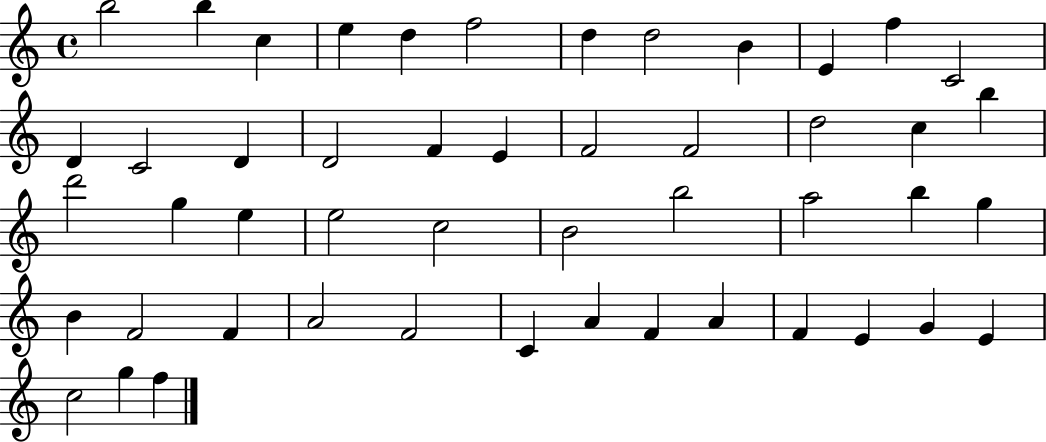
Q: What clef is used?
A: treble